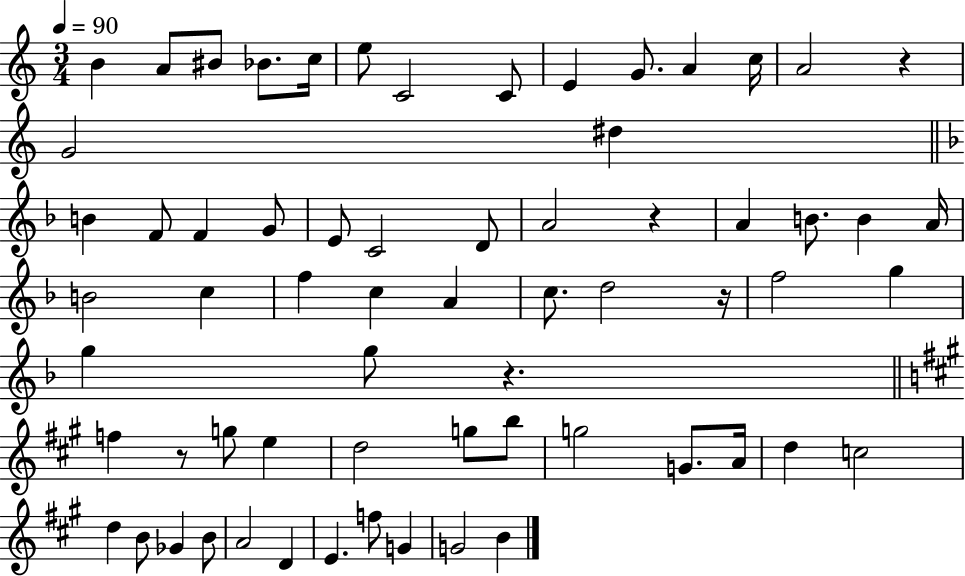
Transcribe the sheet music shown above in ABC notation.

X:1
T:
M:3/4
L:1/8
Q:1/4=90
K:C
B2 A ^B _B3/2 c/2 | e C4 C | E2 G3/2 A2 c/2 | A4 z2 |
G4 ^d2 ||
K:Dm
=B2 F F2 G | E C4 D | A4 z2 | A2 =B3/2 =B2 A/2 |
=B4 c2 | f2 c2 A2 | c3/2 d4 z/2 | f4 g2 |
g2 g z3 ||
K:A
=f2 z =g e2 | d4 =g b | =g4 =G3/2 A/2 | d2 =c4 |
d2 B _G2 B | A4 D2 | E3 =f =G2 | =G4 B2 |]